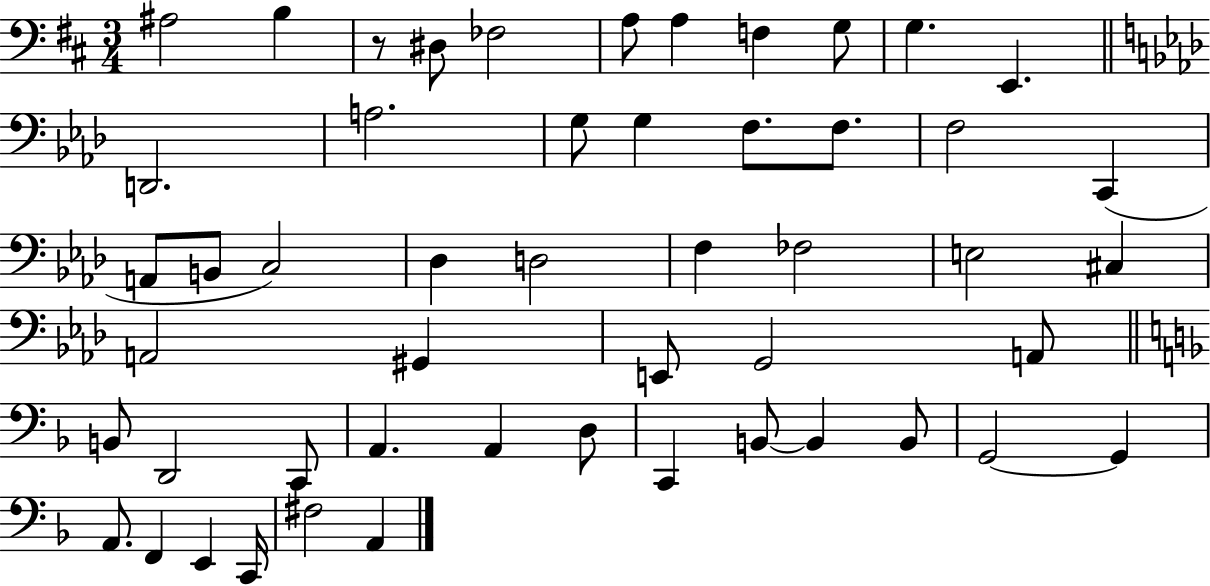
{
  \clef bass
  \numericTimeSignature
  \time 3/4
  \key d \major
  ais2 b4 | r8 dis8 fes2 | a8 a4 f4 g8 | g4. e,4. | \break \bar "||" \break \key aes \major d,2. | a2. | g8 g4 f8. f8. | f2 c,4( | \break a,8 b,8 c2) | des4 d2 | f4 fes2 | e2 cis4 | \break a,2 gis,4 | e,8 g,2 a,8 | \bar "||" \break \key f \major b,8 d,2 c,8 | a,4. a,4 d8 | c,4 b,8~ b,4 b,8 | g,2~ g,4 | \break a,8. f,4 e,4 c,16 | fis2 a,4 | \bar "|."
}